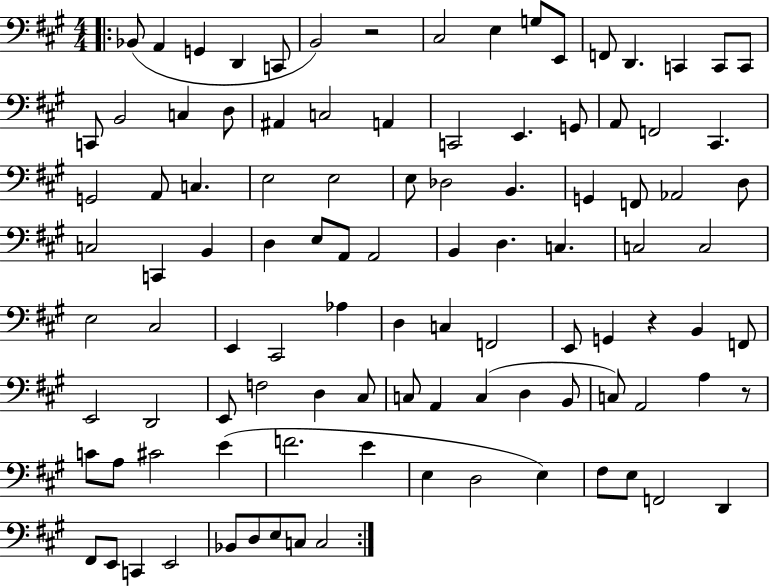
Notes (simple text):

Bb2/e A2/q G2/q D2/q C2/e B2/h R/h C#3/h E3/q G3/e E2/e F2/e D2/q. C2/q C2/e C2/e C2/e B2/h C3/q D3/e A#2/q C3/h A2/q C2/h E2/q. G2/e A2/e F2/h C#2/q. G2/h A2/e C3/q. E3/h E3/h E3/e Db3/h B2/q. G2/q F2/e Ab2/h D3/e C3/h C2/q B2/q D3/q E3/e A2/e A2/h B2/q D3/q. C3/q. C3/h C3/h E3/h C#3/h E2/q C#2/h Ab3/q D3/q C3/q F2/h E2/e G2/q R/q B2/q F2/e E2/h D2/h E2/e F3/h D3/q C#3/e C3/e A2/q C3/q D3/q B2/e C3/e A2/h A3/q R/e C4/e A3/e C#4/h E4/q F4/h. E4/q E3/q D3/h E3/q F#3/e E3/e F2/h D2/q F#2/e E2/e C2/q E2/h Bb2/e D3/e E3/e C3/e C3/h